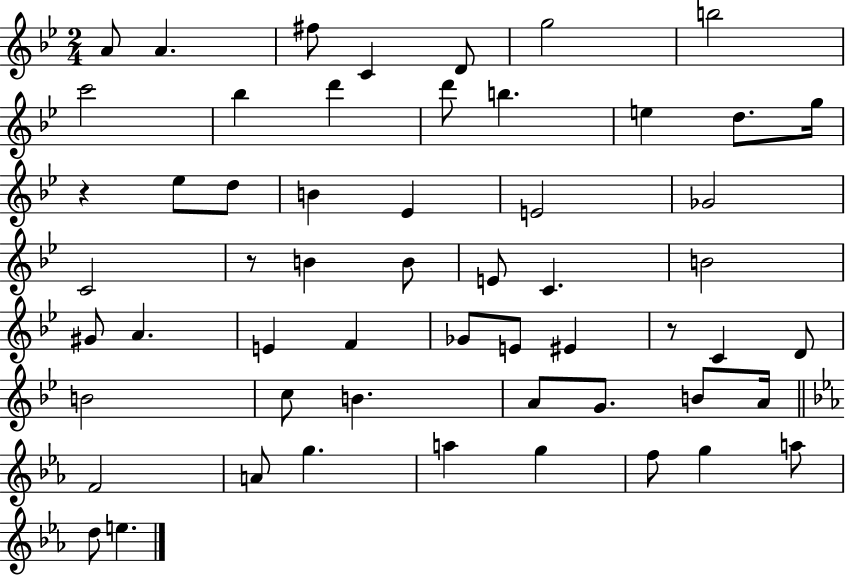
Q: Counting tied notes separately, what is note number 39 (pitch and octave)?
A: B4